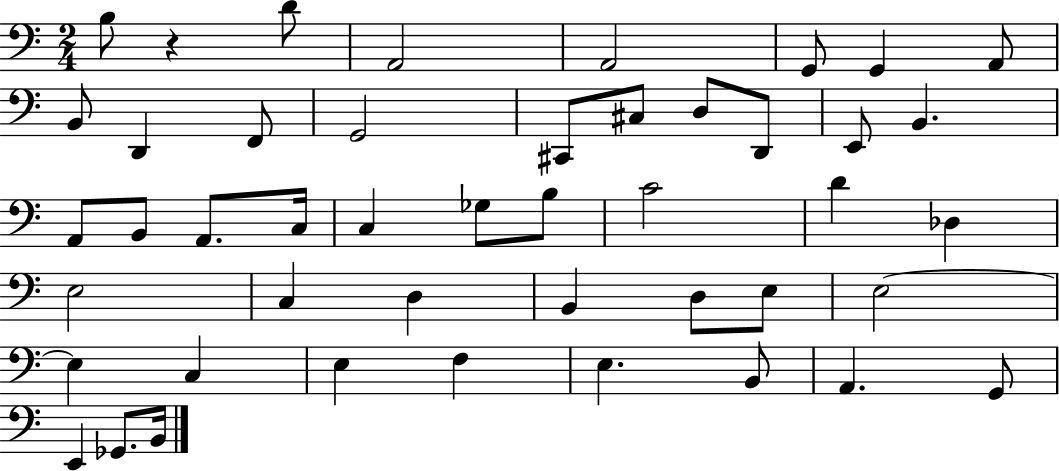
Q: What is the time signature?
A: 2/4